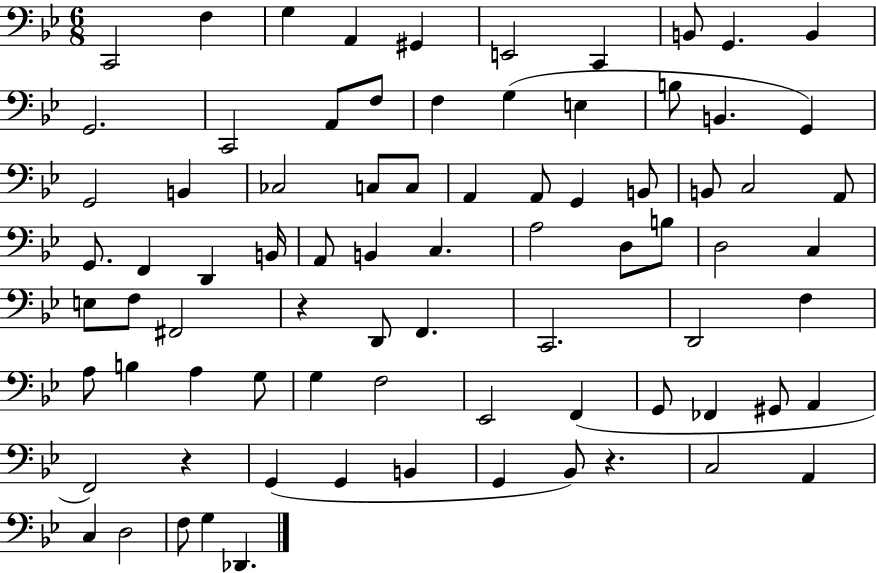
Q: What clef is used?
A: bass